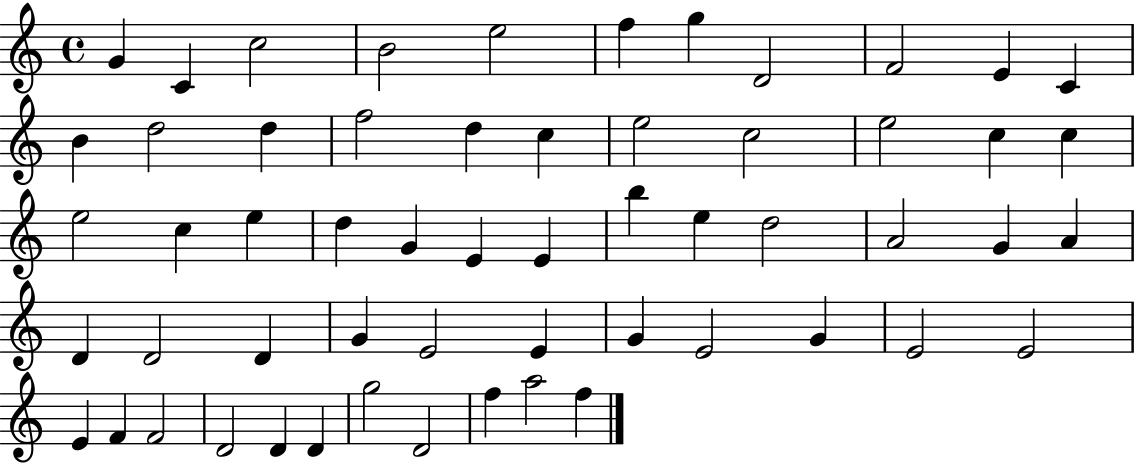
X:1
T:
M:C
L:1/8
K:C
G2 C2 c4 | B4 e4 | f2 g2 D4 | F4 E2 C2 |
B2 d4 d2 | f4 d2 c2 | e4 c4 | e4 c2 c2 |
e4 c2 e2 | d2 G2 E2 E2 | b2 e2 d4 | A4 G2 A2 |
D2 D4 D2 | G2 E4 E2 | G2 E4 G2 | E4 E4 |
E2 F2 F4 | D4 D2 D2 | g4 D4 | f2 a4 f2 |]